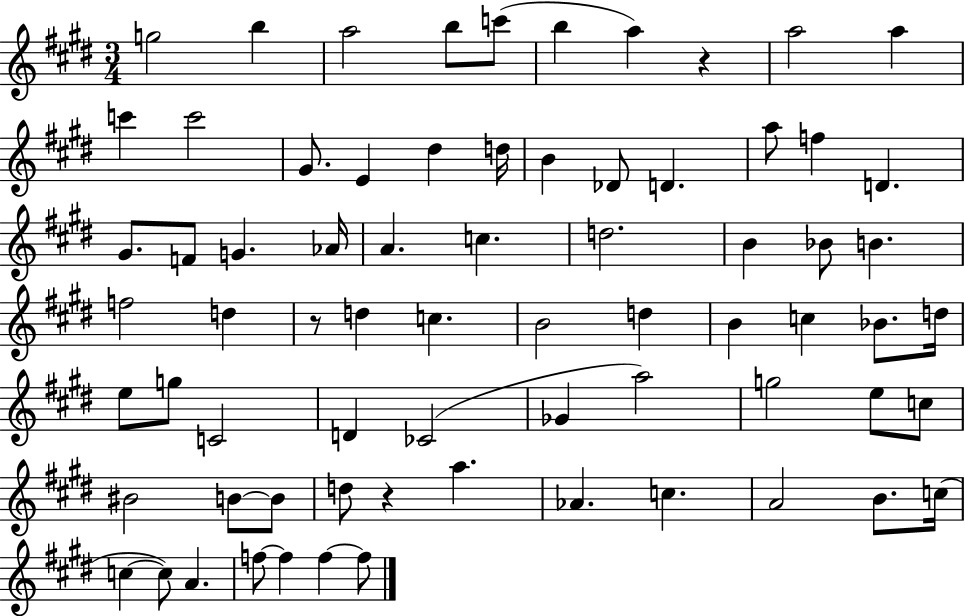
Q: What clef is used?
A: treble